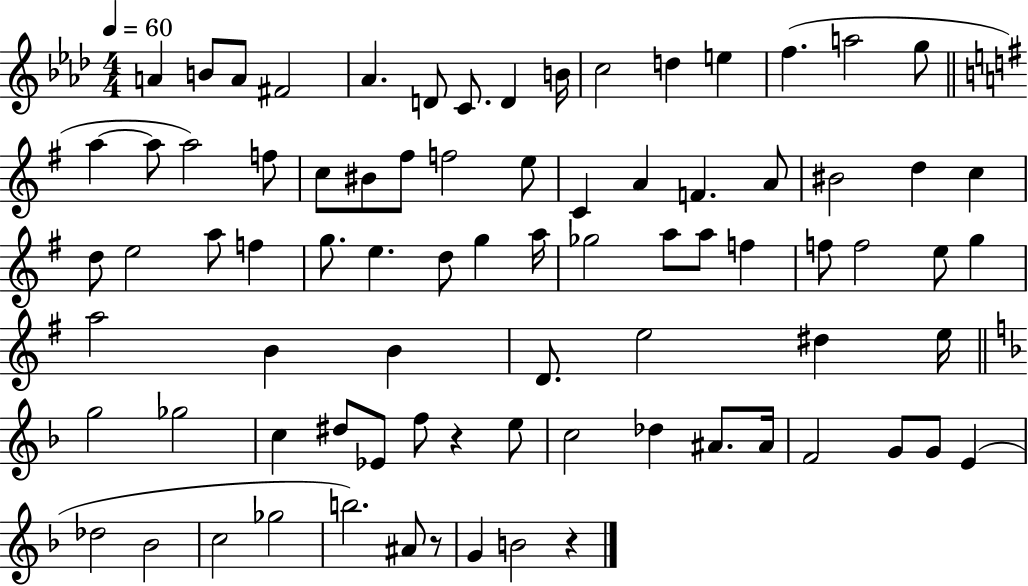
{
  \clef treble
  \numericTimeSignature
  \time 4/4
  \key aes \major
  \tempo 4 = 60
  a'4 b'8 a'8 fis'2 | aes'4. d'8 c'8. d'4 b'16 | c''2 d''4 e''4 | f''4.( a''2 g''8 | \break \bar "||" \break \key g \major a''4~ a''8 a''2) f''8 | c''8 bis'8 fis''8 f''2 e''8 | c'4 a'4 f'4. a'8 | bis'2 d''4 c''4 | \break d''8 e''2 a''8 f''4 | g''8. e''4. d''8 g''4 a''16 | ges''2 a''8 a''8 f''4 | f''8 f''2 e''8 g''4 | \break a''2 b'4 b'4 | d'8. e''2 dis''4 e''16 | \bar "||" \break \key d \minor g''2 ges''2 | c''4 dis''8 ees'8 f''8 r4 e''8 | c''2 des''4 ais'8. ais'16 | f'2 g'8 g'8 e'4( | \break des''2 bes'2 | c''2 ges''2 | b''2.) ais'8 r8 | g'4 b'2 r4 | \break \bar "|."
}